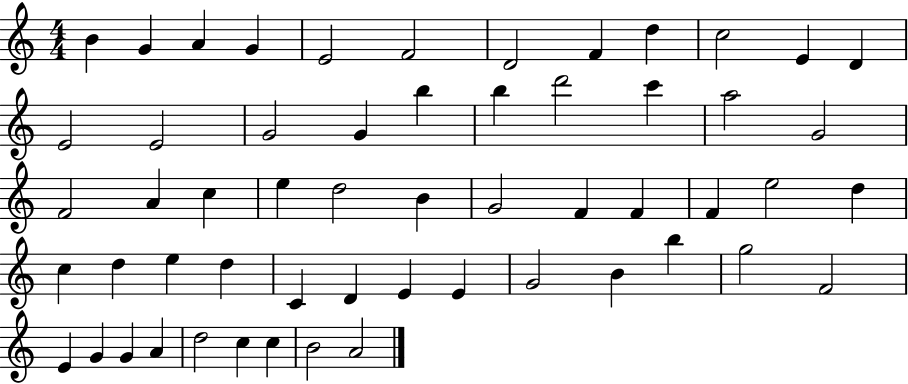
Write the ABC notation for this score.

X:1
T:
M:4/4
L:1/8
K:C
B2 G2 A2 G2 | E4 F4 | D4 F2 d2 | c4 E2 D2 |
E4 E4 | G4 G2 b2 | b2 d'4 c'2 | a4 G4 |
F4 A2 c2 | e2 d4 B2 | G4 F2 F2 | F2 e4 d2 |
c2 d2 e2 d2 | C2 D2 E2 E2 | G4 B2 b2 | g4 F4 |
E2 G2 G2 A2 | d4 c2 c2 | B4 A4 |]